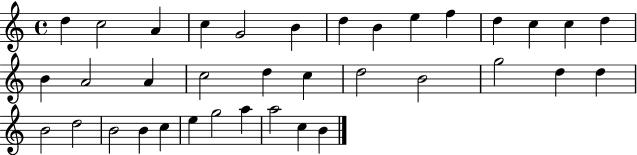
D5/q C5/h A4/q C5/q G4/h B4/q D5/q B4/q E5/q F5/q D5/q C5/q C5/q D5/q B4/q A4/h A4/q C5/h D5/q C5/q D5/h B4/h G5/h D5/q D5/q B4/h D5/h B4/h B4/q C5/q E5/q G5/h A5/q A5/h C5/q B4/q